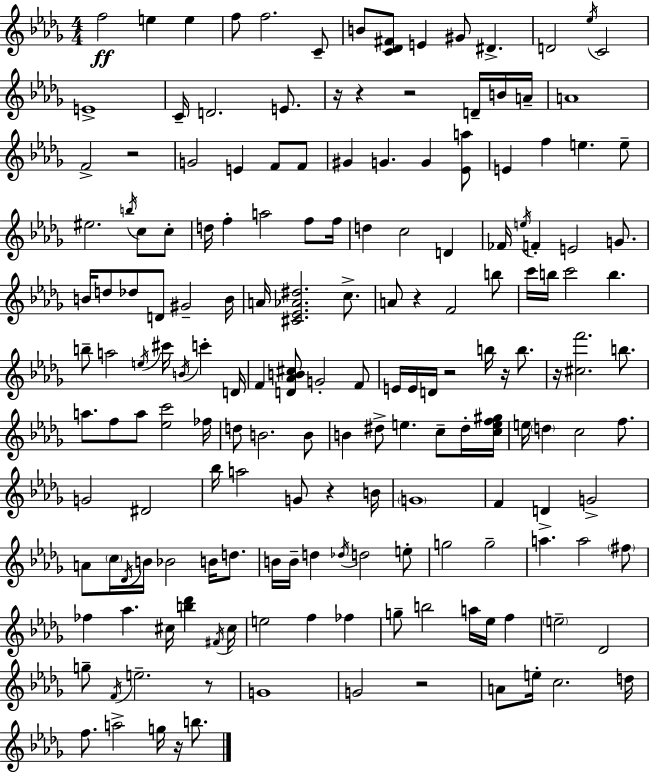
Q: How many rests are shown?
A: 12